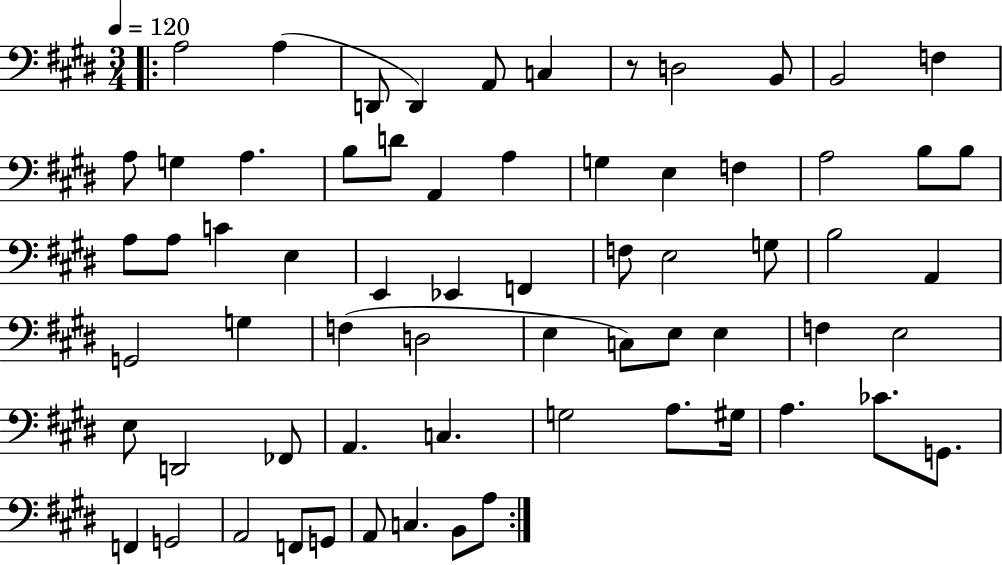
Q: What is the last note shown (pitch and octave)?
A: A3